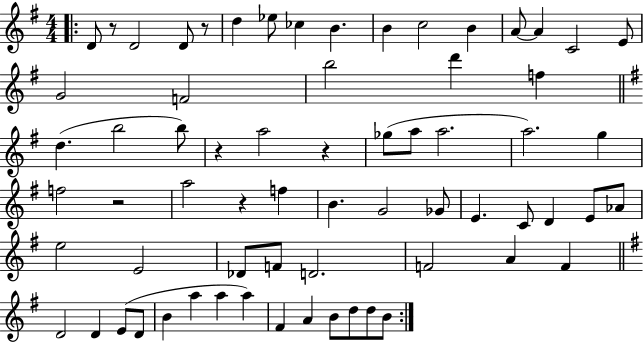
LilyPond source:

{
  \clef treble
  \numericTimeSignature
  \time 4/4
  \key g \major
  \repeat volta 2 { \bar ".|:" d'8 r8 d'2 d'8 r8 | d''4 ees''8 ces''4 b'4. | b'4 c''2 b'4 | a'8~ a'4 c'2 e'8 | \break g'2 f'2 | b''2 d'''4 f''4 | \bar "||" \break \key g \major d''4.( b''2 b''8) | r4 a''2 r4 | ges''8( a''8 a''2. | a''2.) g''4 | \break f''2 r2 | a''2 r4 f''4 | b'4. g'2 ges'8 | e'4. c'8 d'4 e'8 aes'8 | \break e''2 e'2 | des'8 f'8 d'2. | f'2 a'4 f'4 | \bar "||" \break \key g \major d'2 d'4 e'8( d'8 | b'4 a''4 a''4 a''4) | fis'4 a'4 b'8 d''8 d''8 b'8 | }
}